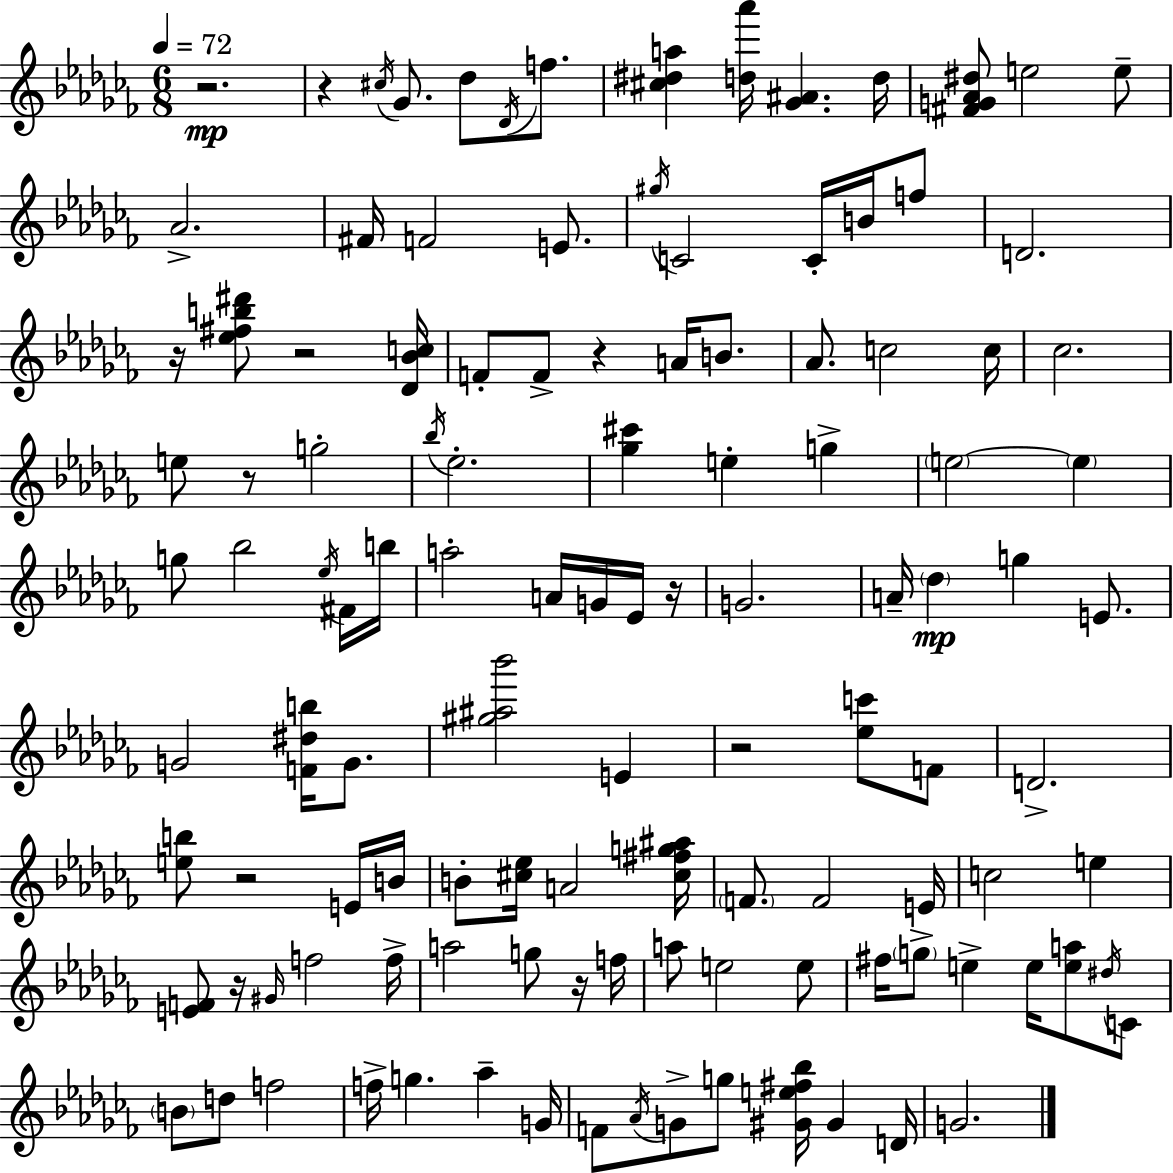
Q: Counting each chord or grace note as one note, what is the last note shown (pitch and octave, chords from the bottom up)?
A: G4